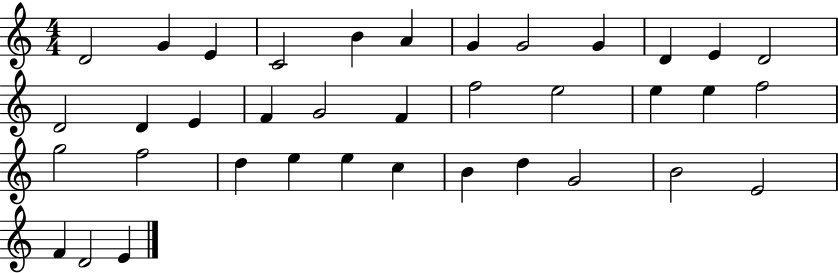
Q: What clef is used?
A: treble